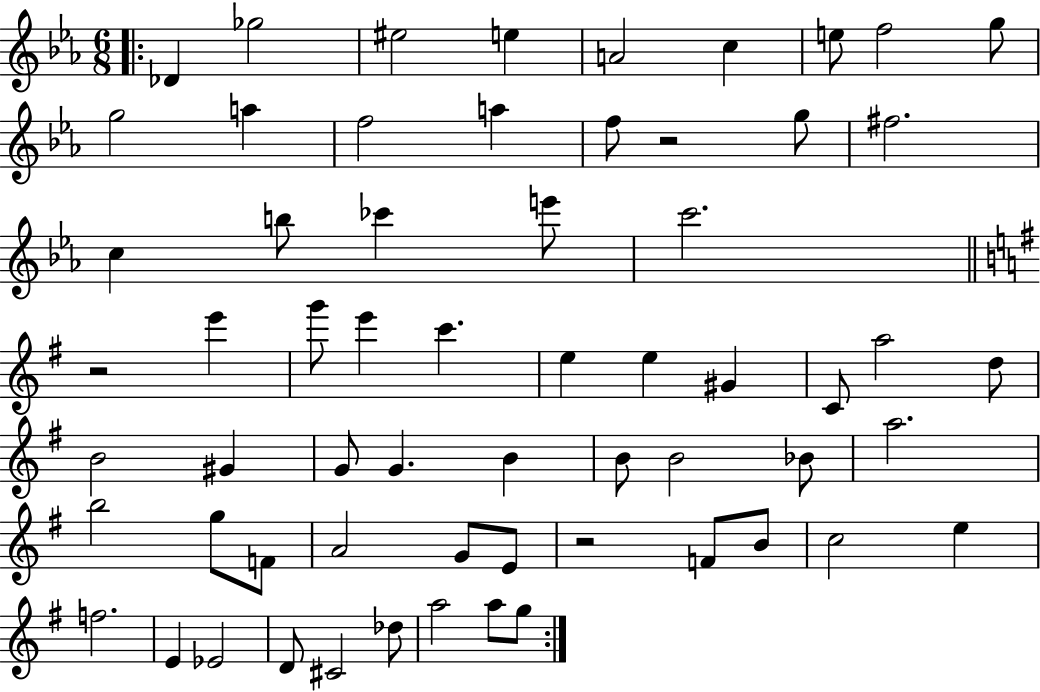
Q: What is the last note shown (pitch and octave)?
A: G5